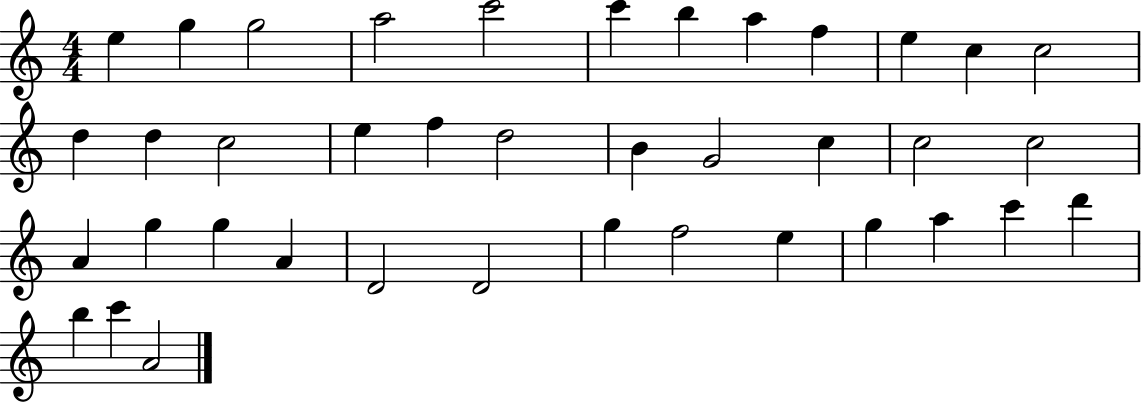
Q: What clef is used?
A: treble